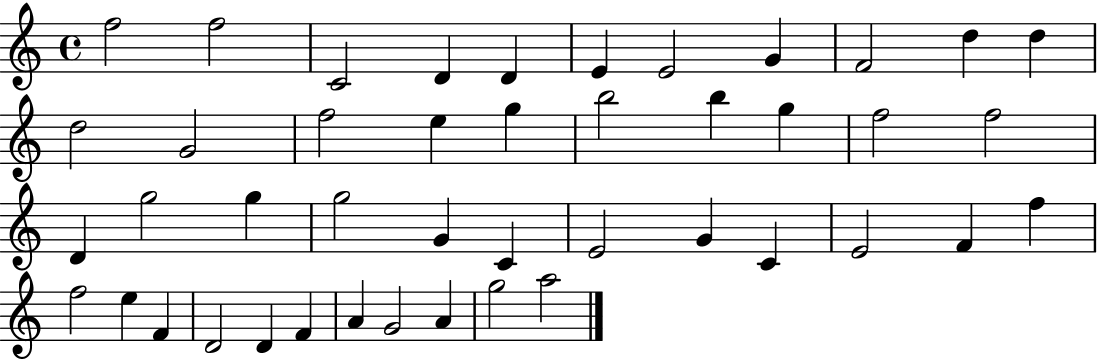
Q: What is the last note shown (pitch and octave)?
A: A5